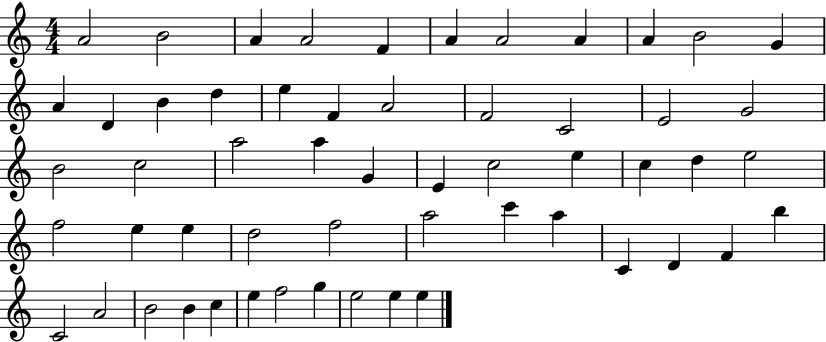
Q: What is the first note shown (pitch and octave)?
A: A4